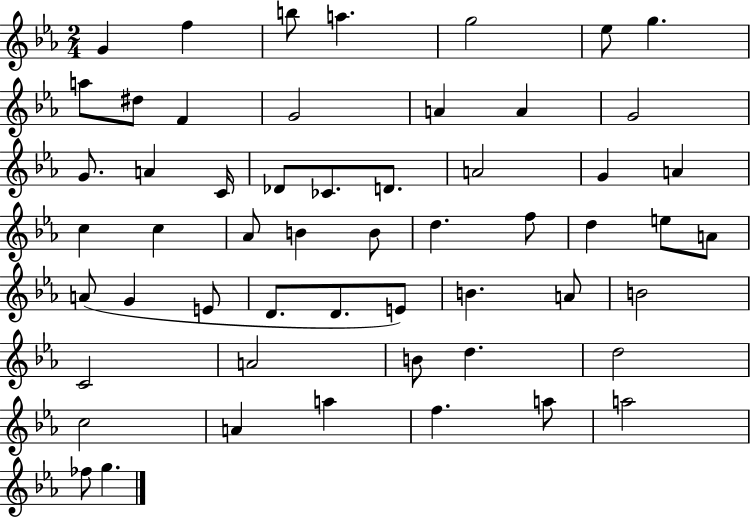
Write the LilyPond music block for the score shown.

{
  \clef treble
  \numericTimeSignature
  \time 2/4
  \key ees \major
  g'4 f''4 | b''8 a''4. | g''2 | ees''8 g''4. | \break a''8 dis''8 f'4 | g'2 | a'4 a'4 | g'2 | \break g'8. a'4 c'16 | des'8 ces'8. d'8. | a'2 | g'4 a'4 | \break c''4 c''4 | aes'8 b'4 b'8 | d''4. f''8 | d''4 e''8 a'8 | \break a'8( g'4 e'8 | d'8. d'8. e'8) | b'4. a'8 | b'2 | \break c'2 | a'2 | b'8 d''4. | d''2 | \break c''2 | a'4 a''4 | f''4. a''8 | a''2 | \break fes''8 g''4. | \bar "|."
}